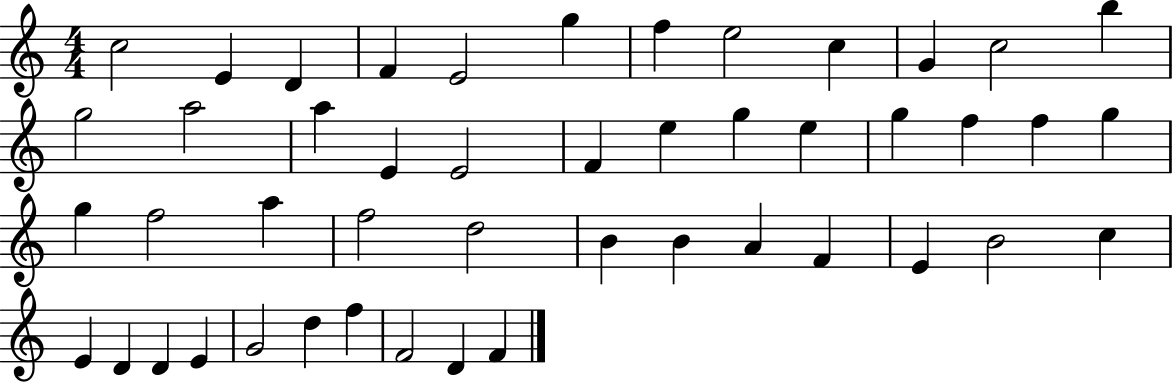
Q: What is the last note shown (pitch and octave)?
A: F4